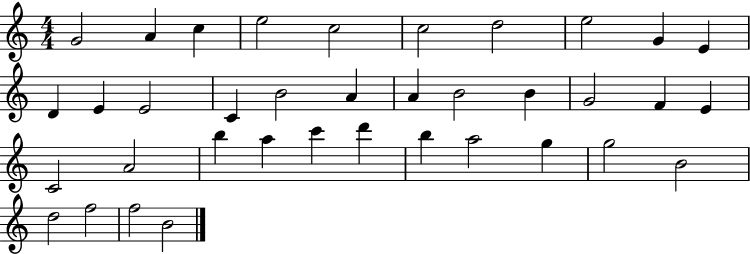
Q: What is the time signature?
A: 4/4